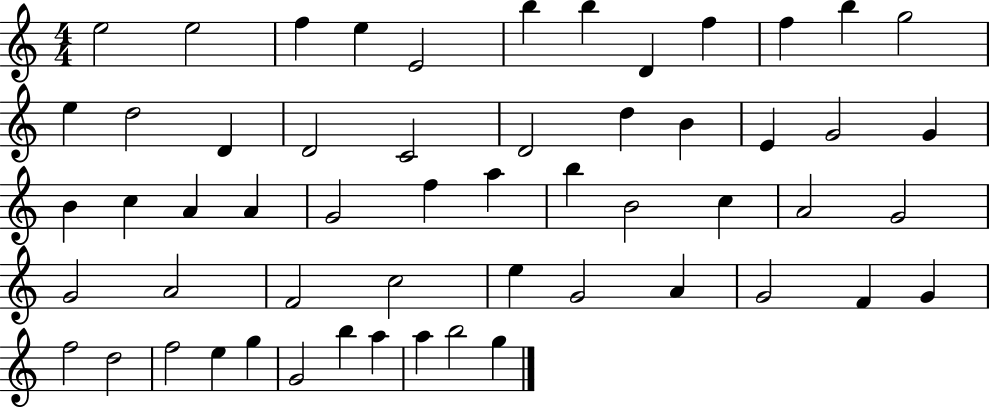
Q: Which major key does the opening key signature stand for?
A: C major